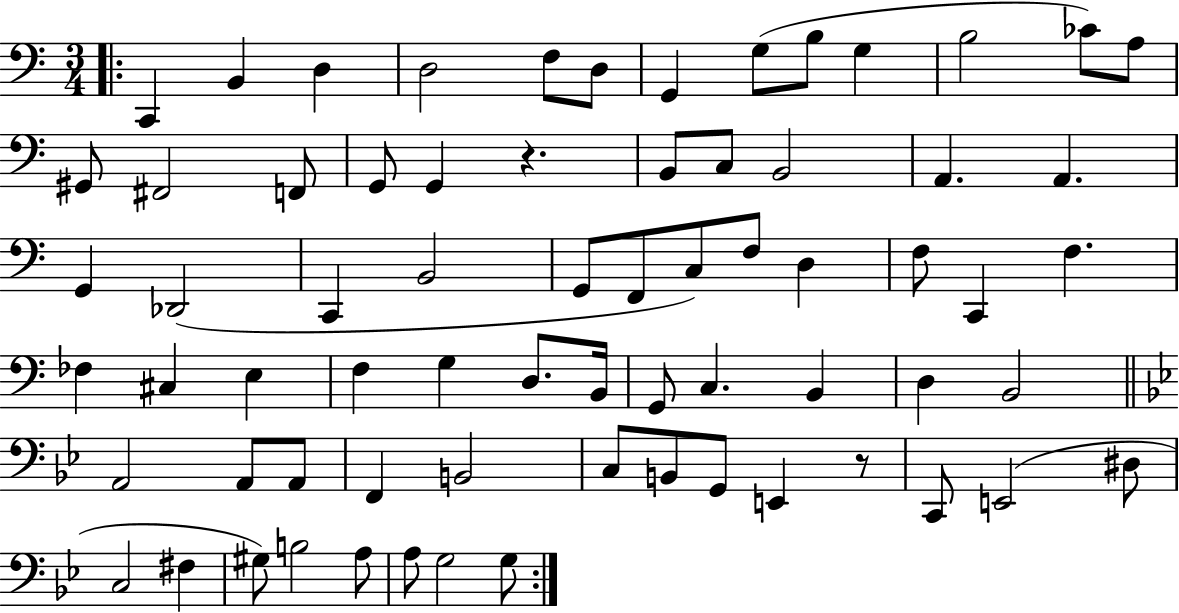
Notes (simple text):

C2/q B2/q D3/q D3/h F3/e D3/e G2/q G3/e B3/e G3/q B3/h Cb4/e A3/e G#2/e F#2/h F2/e G2/e G2/q R/q. B2/e C3/e B2/h A2/q. A2/q. G2/q Db2/h C2/q B2/h G2/e F2/e C3/e F3/e D3/q F3/e C2/q F3/q. Fb3/q C#3/q E3/q F3/q G3/q D3/e. B2/s G2/e C3/q. B2/q D3/q B2/h A2/h A2/e A2/e F2/q B2/h C3/e B2/e G2/e E2/q R/e C2/e E2/h D#3/e C3/h F#3/q G#3/e B3/h A3/e A3/e G3/h G3/e